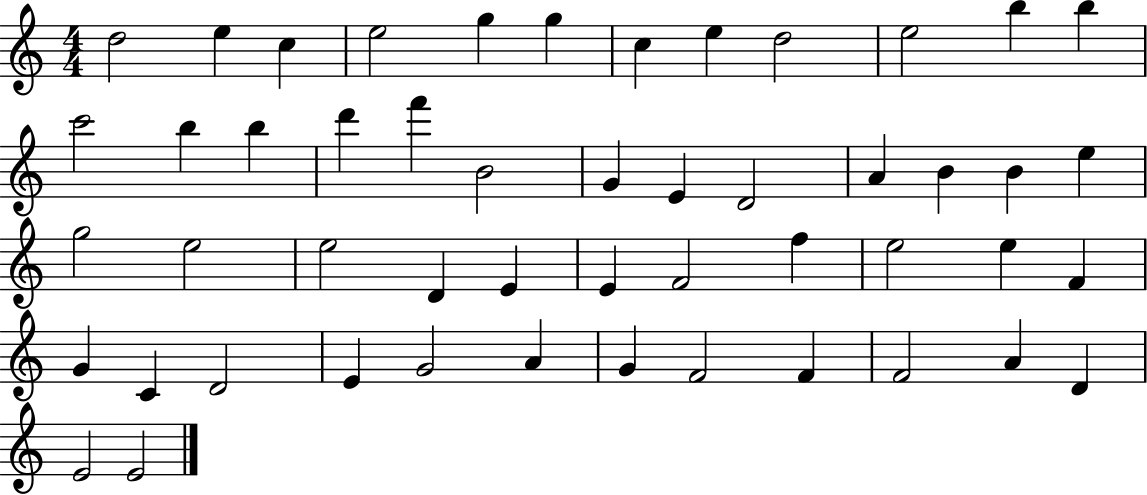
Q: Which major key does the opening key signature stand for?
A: C major